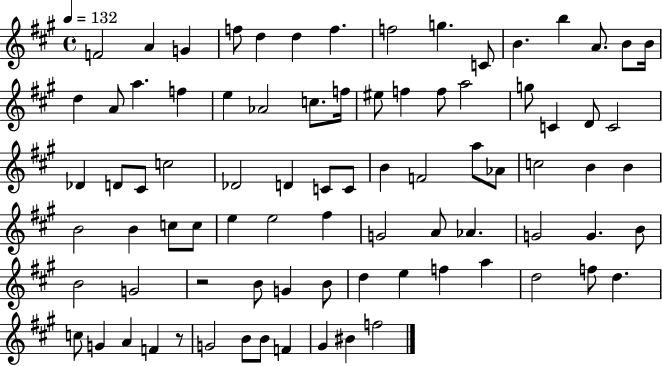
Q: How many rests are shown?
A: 2